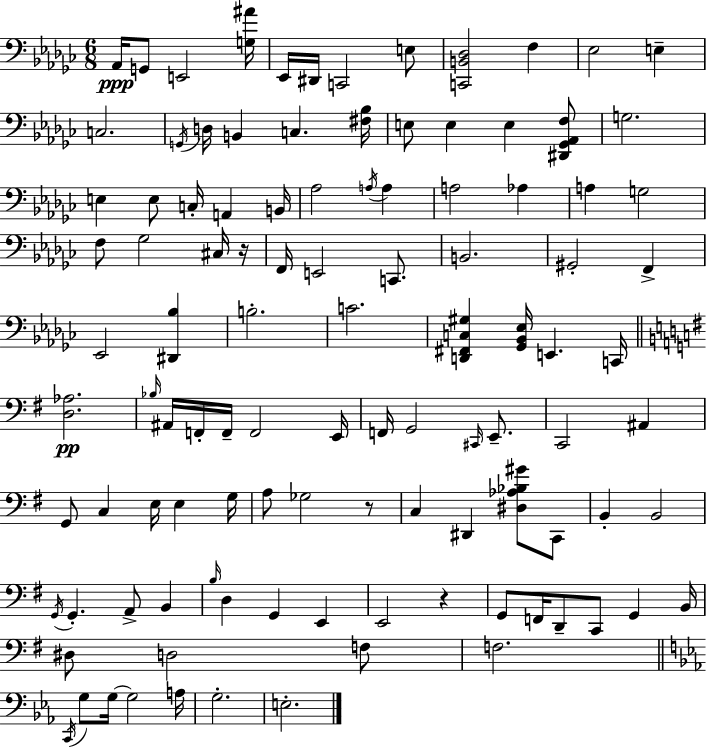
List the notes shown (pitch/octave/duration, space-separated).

Ab2/s G2/e E2/h [G3,A#4]/s Eb2/s D#2/s C2/h E3/e [C2,B2,Db3]/h F3/q Eb3/h E3/q C3/h. {G2/s} D3/s B2/q C3/q. [F#3,Bb3]/s E3/e E3/q E3/q [D#2,Gb2,Ab2,F3]/e G3/h. E3/q E3/e C3/s A2/q B2/s Ab3/h {A3/s} A3/q A3/h Ab3/q A3/q G3/h F3/e Gb3/h C#3/s R/s F2/s E2/h C2/e. B2/h. G#2/h F2/q Eb2/h [D#2,Bb3]/q B3/h. C4/h. [D2,F#2,C3,G#3]/q [Gb2,Bb2,Eb3]/s E2/q. C2/s [D3,Ab3]/h. {Bb3/s} A#2/s F2/s F2/s F2/h E2/s F2/s G2/h {C#2/s} E2/e. C2/h A#2/q G2/e C3/q E3/s E3/q G3/s A3/e Gb3/h R/e C3/q D#2/q [D#3,Ab3,Bb3,G#4]/e C2/e B2/q B2/h {G2/s} G2/q. A2/e B2/q {B3/s} D3/q G2/q E2/q E2/h R/q G2/e F2/s D2/e C2/e G2/q B2/s D#3/e D3/h F3/e F3/h. {C2/s} G3/e G3/s G3/h A3/s G3/h. E3/h.